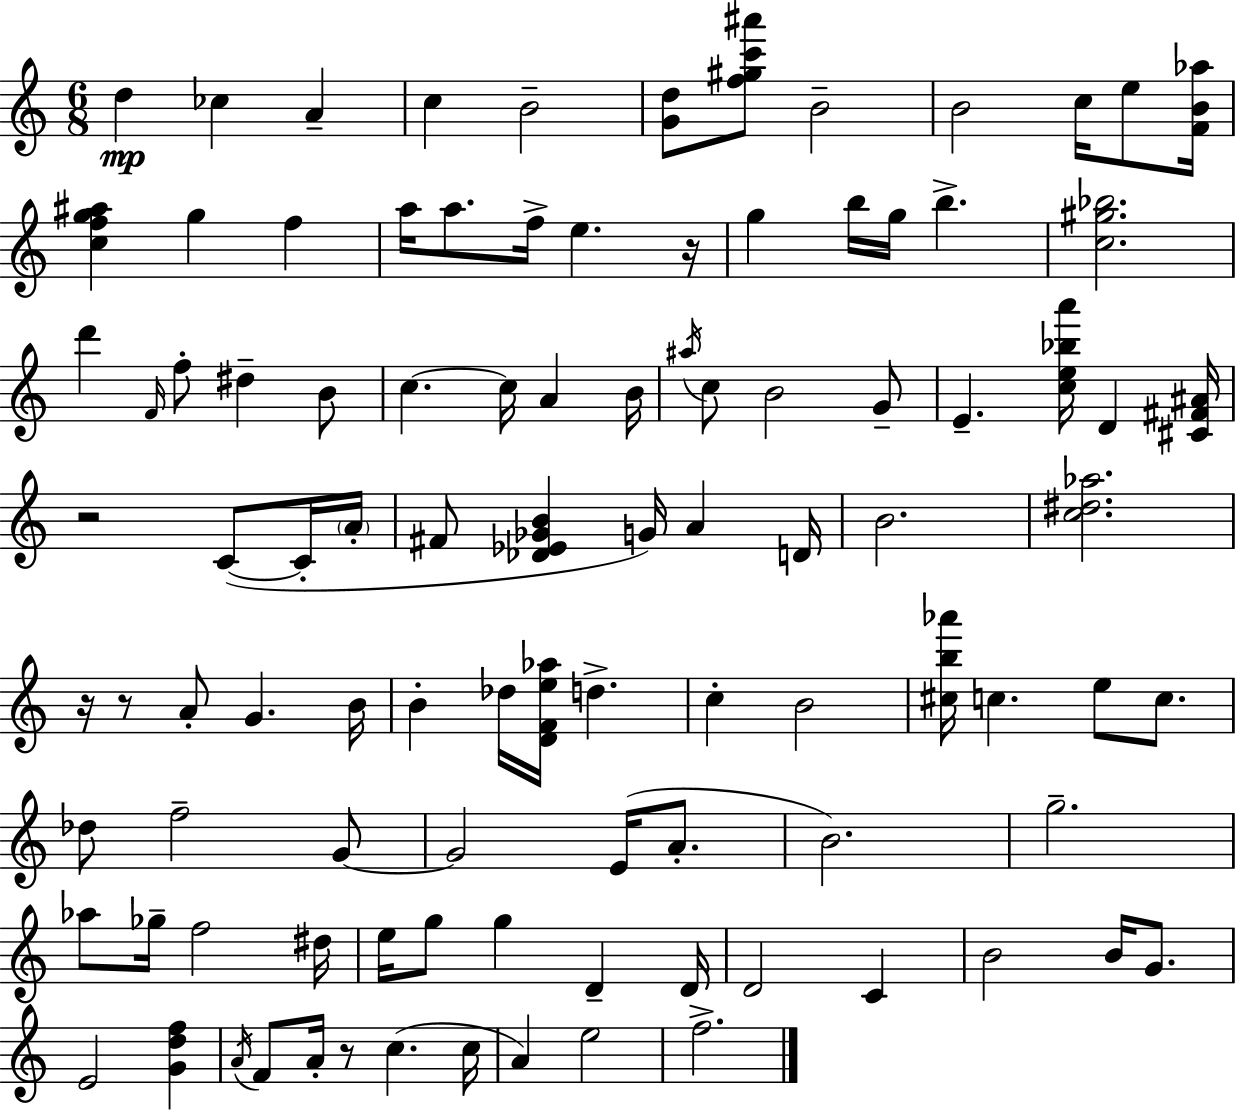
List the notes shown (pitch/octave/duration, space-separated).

D5/q Cb5/q A4/q C5/q B4/h [G4,D5]/e [F5,G#5,C6,A#6]/e B4/h B4/h C5/s E5/e [F4,B4,Ab5]/s [C5,F5,G5,A#5]/q G5/q F5/q A5/s A5/e. F5/s E5/q. R/s G5/q B5/s G5/s B5/q. [C5,G#5,Bb5]/h. D6/q {F4/s} F5/e D#5/q B4/e C5/q. C5/s A4/q B4/s {A#5/s} C5/e B4/h G4/e E4/q. [C5,E5,Bb5,A6]/s D4/q [C#4,F#4,A#4]/s R/h C4/e C4/s A4/s F#4/e [Db4,Eb4,Gb4,B4]/q G4/s A4/q D4/s B4/h. [C5,D#5,Ab5]/h. R/s R/e A4/e G4/q. B4/s B4/q Db5/s [D4,F4,E5,Ab5]/s D5/q. C5/q B4/h [C#5,B5,Ab6]/s C5/q. E5/e C5/e. Db5/e F5/h G4/e G4/h E4/s A4/e. B4/h. G5/h. Ab5/e Gb5/s F5/h D#5/s E5/s G5/e G5/q D4/q D4/s D4/h C4/q B4/h B4/s G4/e. E4/h [G4,D5,F5]/q {A4/s} F4/e A4/s R/e C5/q. C5/s A4/q E5/h F5/h.